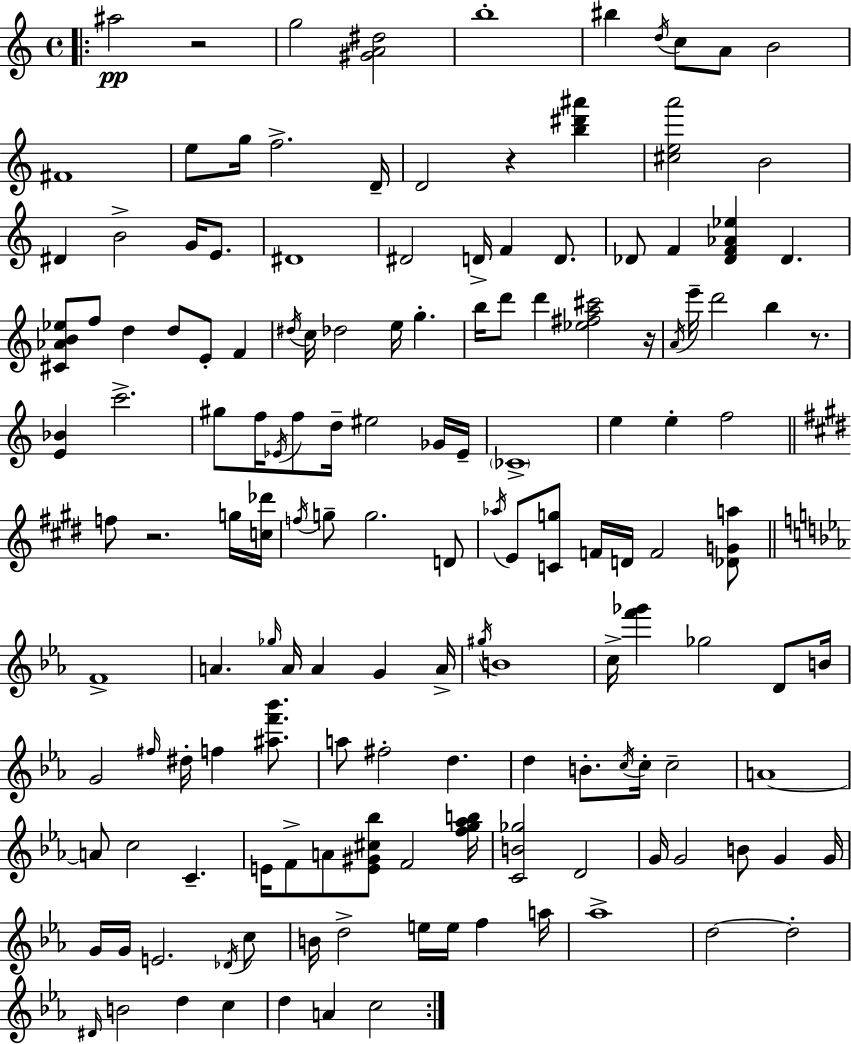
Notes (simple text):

A#5/h R/h G5/h [G#4,A4,D#5]/h B5/w B#5/q {D5/s} C5/e A4/e B4/h F#4/w E5/e G5/s F5/h. D4/s D4/h R/q [B5,D#6,A#6]/q [C#5,E5,A6]/h B4/h D#4/q B4/h G4/s E4/e. D#4/w D#4/h D4/s F4/q D4/e. Db4/e F4/q [Db4,F4,Ab4,Eb5]/q Db4/q. [C#4,Ab4,B4,Eb5]/e F5/e D5/q D5/e E4/e F4/q {D#5/s} C5/s Db5/h E5/s G5/q. B5/s D6/e D6/q [Eb5,F#5,A5,C#6]/h R/s {A4/s} E6/s D6/h B5/q R/e. [E4,Bb4]/q C6/h. G#5/e F5/s {Eb4/s} F5/e D5/s E#5/h Gb4/s Eb4/s Cb4/w E5/q E5/q F5/h F5/e R/h. G5/s [C5,Db6]/s {F5/s} G5/e G5/h. D4/e {Ab5/s} E4/e [C4,G5]/e F4/s D4/s F4/h [Db4,G4,A5]/e F4/w A4/q. {Gb5/s} A4/s A4/q G4/q A4/s {G#5/s} B4/w C5/s [F6,Gb6]/q Gb5/h D4/e B4/s G4/h {F#5/s} D#5/s F5/q [A#5,F6,Bb6]/e. A5/e F#5/h D5/q. D5/q B4/e. {C5/s} C5/s C5/h A4/w A4/e C5/h C4/q. E4/s F4/e A4/e [E4,G#4,C#5,Bb5]/e F4/h [F5,G5,Ab5,B5]/s [C4,B4,Gb5]/h D4/h G4/s G4/h B4/e G4/q G4/s G4/s G4/s E4/h. {Db4/s} C5/e B4/s D5/h E5/s E5/s F5/q A5/s Ab5/w D5/h D5/h {D#4/s} B4/h D5/q C5/q D5/q A4/q C5/h